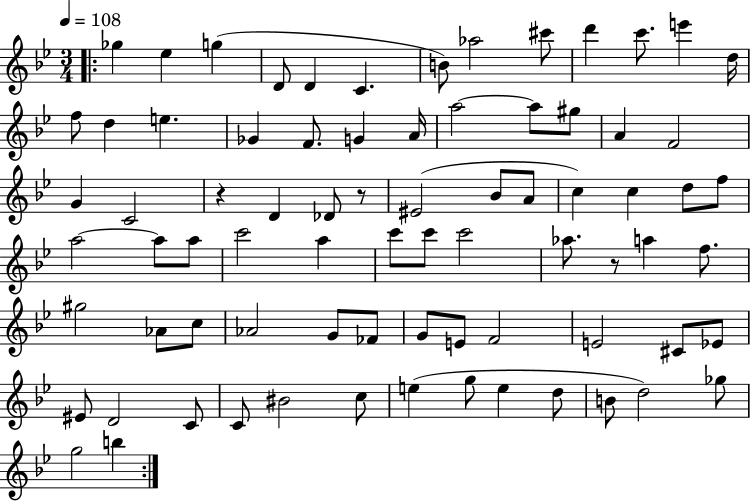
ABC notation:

X:1
T:
M:3/4
L:1/8
Q:1/4=108
K:Bb
|: _g2 e2 (=g2 | D D2 C3 | =B) _a4 ^c' | d'2 c'3/2 =e'2 d/2 |
f d2 =e3 | _G2 F3/2 =G2 A/2 | a4- a ^g | A2 F4 |
G2 C4 | z2 D2 _D z | (^E4 B A | c2) c2 d f |
a4- a a | c'4 a2 | c' c' c'4 | _a3/2 z =a2 f3/2 |
^g4 _A c | _A4 G _F | G =E F4 | =E4 ^C _E |
^E D4 C | C ^B4 c | (=e2 g =e2 d | =B d4) _g |
g4 =b2 :|